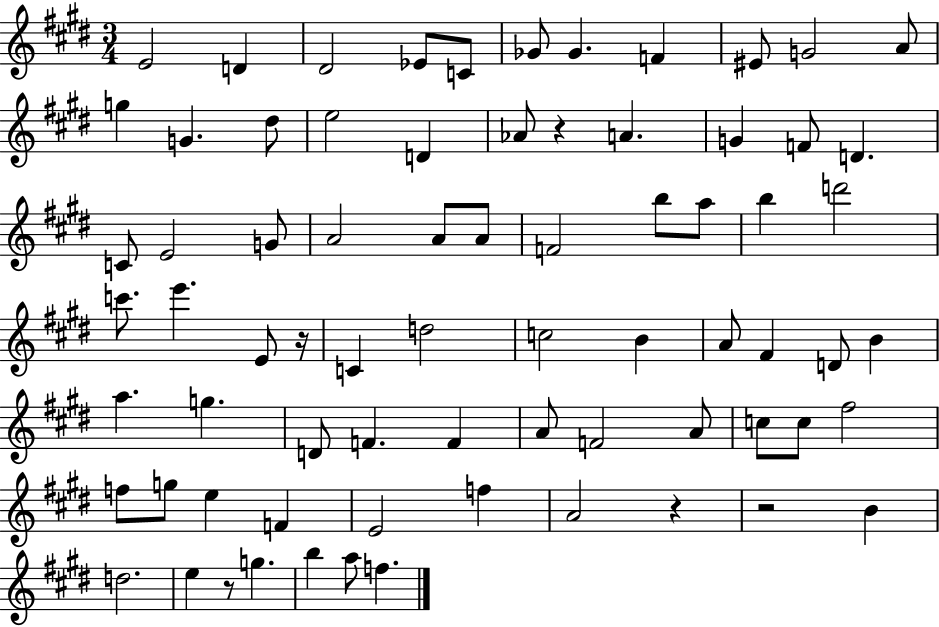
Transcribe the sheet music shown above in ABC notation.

X:1
T:
M:3/4
L:1/8
K:E
E4 =D2 | D4 _E =C | _G _G3 =F2 | ^E =G4 A |
=g2 =G3 d | e4 =D2 | _A z2 =A3 | =G2 =F =D3 |
=C E4 =G | A4 A A | =F4 b a | b2 =d'4 |
=c'3/2 e'3 E z/2 | =C2 =d4 | =c4 B2 | A F2 =D B2 |
a3 =g3 | =D =F3 =F2 | A =F4 A | =c =c f4 |
=f =g e2 =F2 | E4 =f2 | A4 z2 | z4 B2 |
=d6 | e2 z =g3 | b2 a =f3 |]